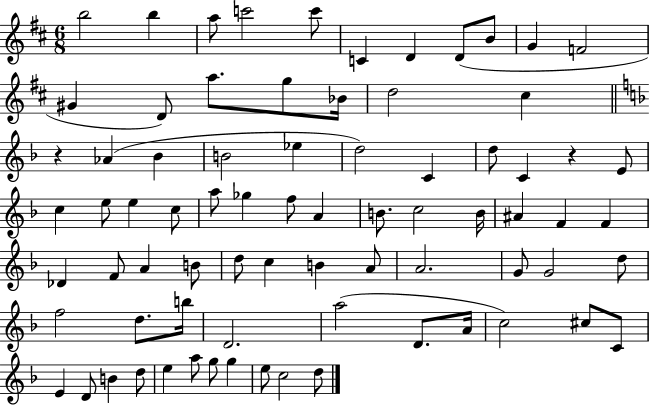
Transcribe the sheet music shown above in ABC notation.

X:1
T:
M:6/8
L:1/8
K:D
b4 b2 | a =c'4 =c' | =C2 D2 (D B | G2 =F4 |
^G2 D) a3/2 =g _B/2 | d4 c2 ||
K:Dm
z2 (_A2 B2 | =B4 _e2 | d4) C2 | d C2 z2 E |
c2 e e2 c | a _g2 f A2 | =B3/2 c4 =B/2 | ^A2 F2 F2 |
_D2 F A2 =B | d c2 =B2 A | A6 | G G4 d |
f4 d3/2 =b/2 | D6 | (a4 D3/2 A/2 | c4) ^c =C |
E2 D =B2 d | e2 a g g2 | e c4 d |]